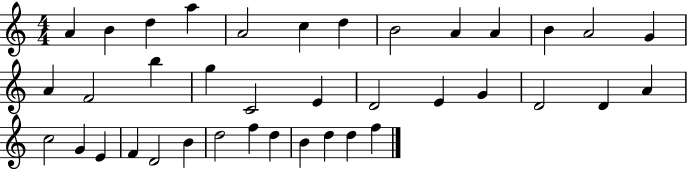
A4/q B4/q D5/q A5/q A4/h C5/q D5/q B4/h A4/q A4/q B4/q A4/h G4/q A4/q F4/h B5/q G5/q C4/h E4/q D4/h E4/q G4/q D4/h D4/q A4/q C5/h G4/q E4/q F4/q D4/h B4/q D5/h F5/q D5/q B4/q D5/q D5/q F5/q